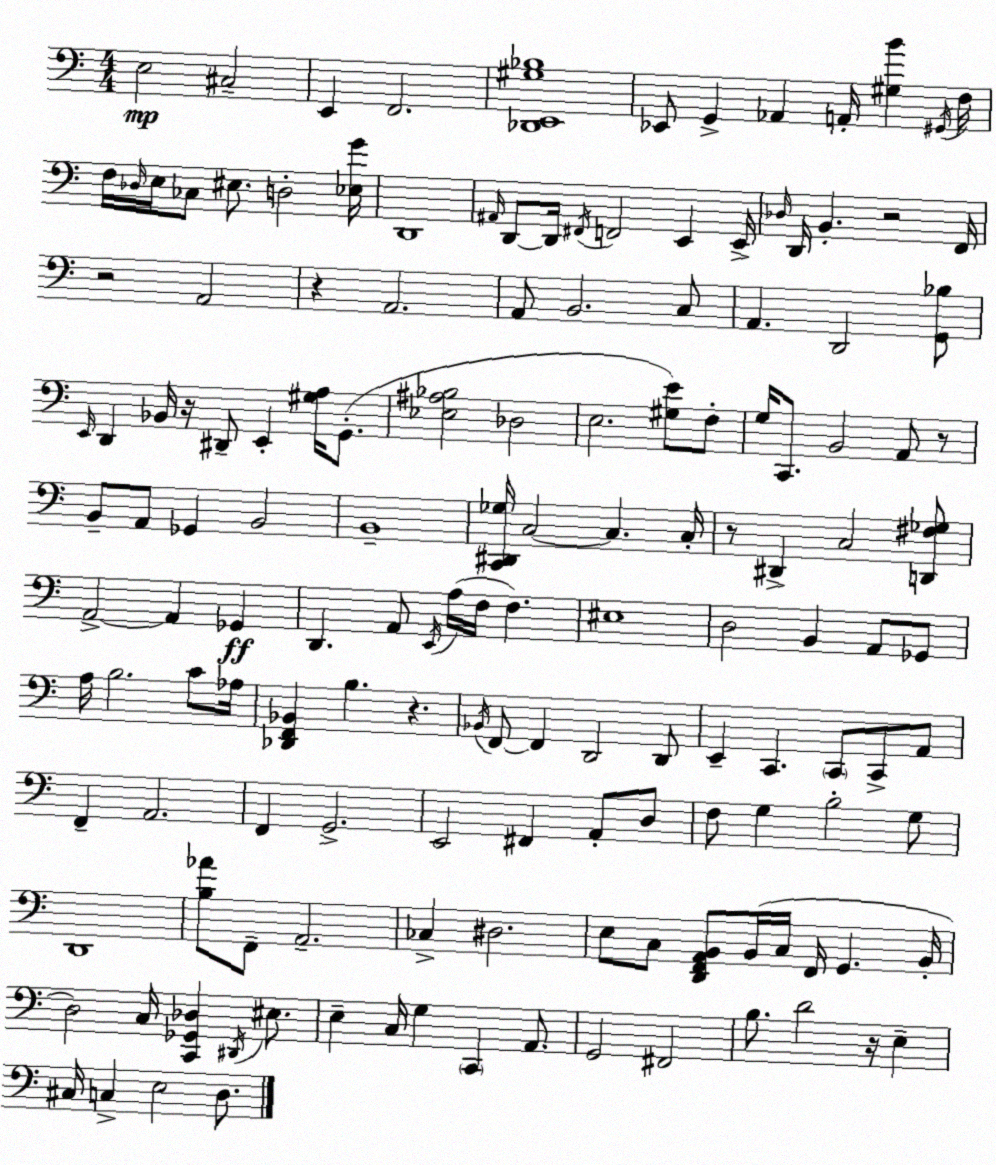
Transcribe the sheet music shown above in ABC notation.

X:1
T:
M:4/4
L:1/8
K:Am clef=bass
!mp!E,4 !tenuto!^C,4 | E,,2 F,,6 | [_D,,E,,^G,_B,]8 | _E,, !accent!G,,2 _A,,2 .=A,,/2 [^G,B]2 {/^G,,/2} F,/2 |
F,/2 {_D,/2} E,/2 _C, ^E,3/2 .=D,4 [_E,G]/2 | D,,8 | {^A,,/2} D,,- D,,/2 {/^F,,/2} =F,,4 E,,2 !accent!E,,/2 | {_D,/2} =D,,/2 .B,,3 z4 F,,/2 |
z4 A,,4 | z2 A,,6 | A,, B,,6 C, | A,,3 D,,4 [G,,_B,] |
{E,,/2} D,,2 _B,,/2 z/2 !tenuto!^D,, .E,,2 [^G,A,]/2 (.=G,,3/2 | [_E,^A,_B,]4 _D,4 | E,6 [^G,E]) .F, | G,/2 C,,3/2 B,,4 A,, z |
!tenuto!B,, A,, _G,,2 B,,4 | !tenuto!B,,8 | [C,,^D,,_G,]/2 C,4- C,3 .C,/2 | z !accent!^D,,2 C,4 [=D,,^F,_G,] |
!accent!A,,4- A,,2 !ff!_G,,2 | D,,3 A,, {/E,,/2} (A,/2 F,/2 F,3) | ^E,8 | D,4 B,,2 A,, _G,, |
A,/2 B,6 C _A,/2 | [_D,,F,,_B,,]2 =B,3 z3 | {/_B,,/2} F,,- F,,2 D,,4 D,, | !tenuto!E,,2 C,,3 C,, !accent!C,, A,, |
!tenuto!F,,2 A,,6 | F,,2 !accent!G,,6 | E,,4 ^F,,2 .A,, D, | F, G,2 .B,4 G, |
D,,8 | [B,_A] !tenuto!F,, !tenuto!=A,,6 | !accent!_C,2 ^D,6 | E, C, [D,,F,,A,,B,,] (B,,/2 C,/2 F,,/2 G,,3 .B,,/2 |
D,4) C,/2 [C,,_G,,_D,]2 {/^D,,/2} ^E,3/2 | !tenuto!E,2 C,/2 G,2 C,,2 A,,3/2 | G,,4 ^F,,4 | B,3/2 D4 z/2 !tenuto!E,2 |
^C,/2 !accent!=C,2 E,4 D,3/2 |]